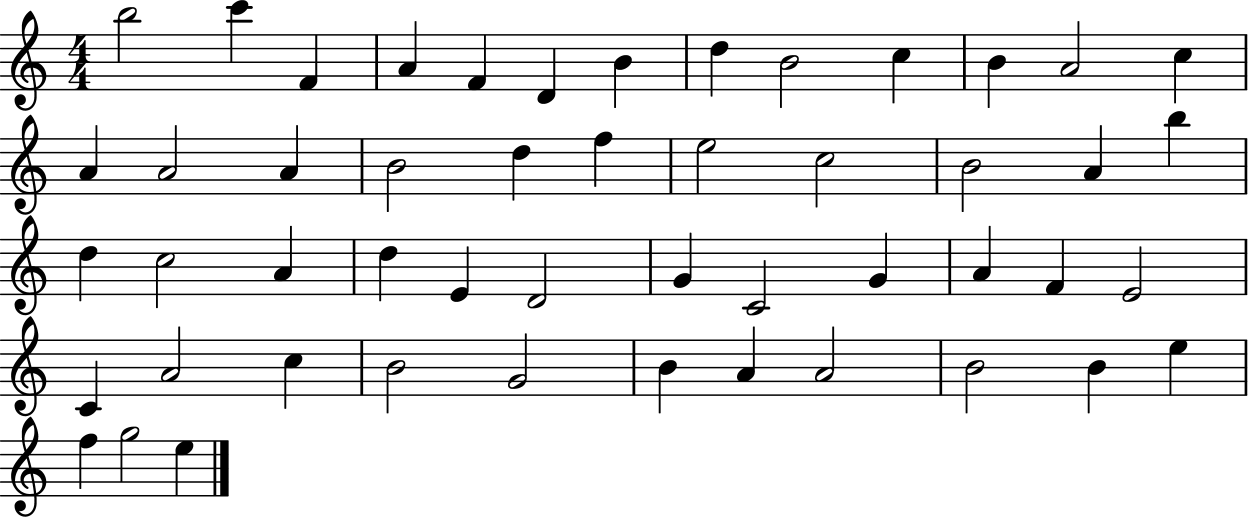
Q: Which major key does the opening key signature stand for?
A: C major